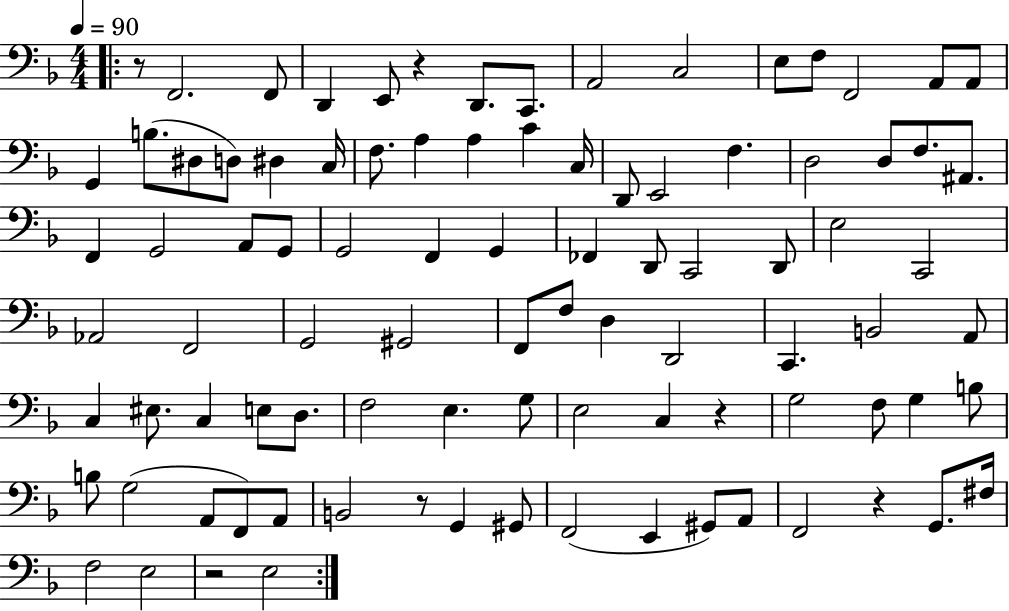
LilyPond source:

{
  \clef bass
  \numericTimeSignature
  \time 4/4
  \key f \major
  \tempo 4 = 90
  \repeat volta 2 { \bar ".|:" r8 f,2. f,8 | d,4 e,8 r4 d,8. c,8. | a,2 c2 | e8 f8 f,2 a,8 a,8 | \break g,4 b8.( dis8 d8) dis4 c16 | f8. a4 a4 c'4 c16 | d,8 e,2 f4. | d2 d8 f8. ais,8. | \break f,4 g,2 a,8 g,8 | g,2 f,4 g,4 | fes,4 d,8 c,2 d,8 | e2 c,2 | \break aes,2 f,2 | g,2 gis,2 | f,8 f8 d4 d,2 | c,4. b,2 a,8 | \break c4 eis8. c4 e8 d8. | f2 e4. g8 | e2 c4 r4 | g2 f8 g4 b8 | \break b8 g2( a,8 f,8) a,8 | b,2 r8 g,4 gis,8 | f,2( e,4 gis,8) a,8 | f,2 r4 g,8. fis16 | \break f2 e2 | r2 e2 | }
}